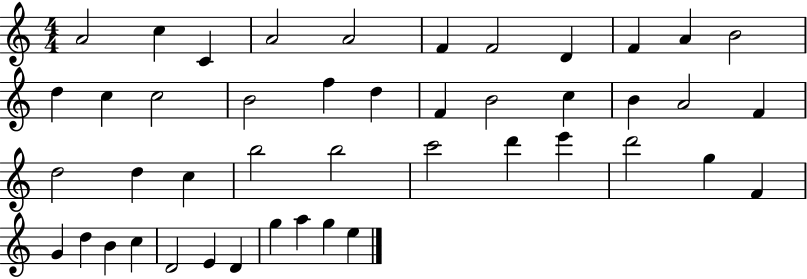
{
  \clef treble
  \numericTimeSignature
  \time 4/4
  \key c \major
  a'2 c''4 c'4 | a'2 a'2 | f'4 f'2 d'4 | f'4 a'4 b'2 | \break d''4 c''4 c''2 | b'2 f''4 d''4 | f'4 b'2 c''4 | b'4 a'2 f'4 | \break d''2 d''4 c''4 | b''2 b''2 | c'''2 d'''4 e'''4 | d'''2 g''4 f'4 | \break g'4 d''4 b'4 c''4 | d'2 e'4 d'4 | g''4 a''4 g''4 e''4 | \bar "|."
}